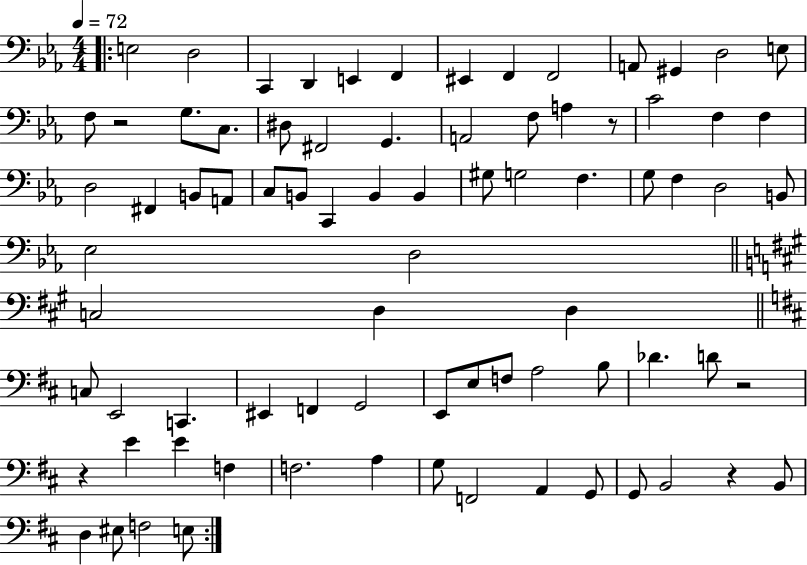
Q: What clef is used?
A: bass